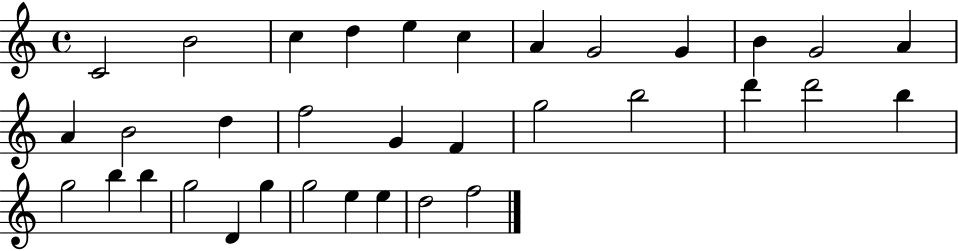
C4/h B4/h C5/q D5/q E5/q C5/q A4/q G4/h G4/q B4/q G4/h A4/q A4/q B4/h D5/q F5/h G4/q F4/q G5/h B5/h D6/q D6/h B5/q G5/h B5/q B5/q G5/h D4/q G5/q G5/h E5/q E5/q D5/h F5/h